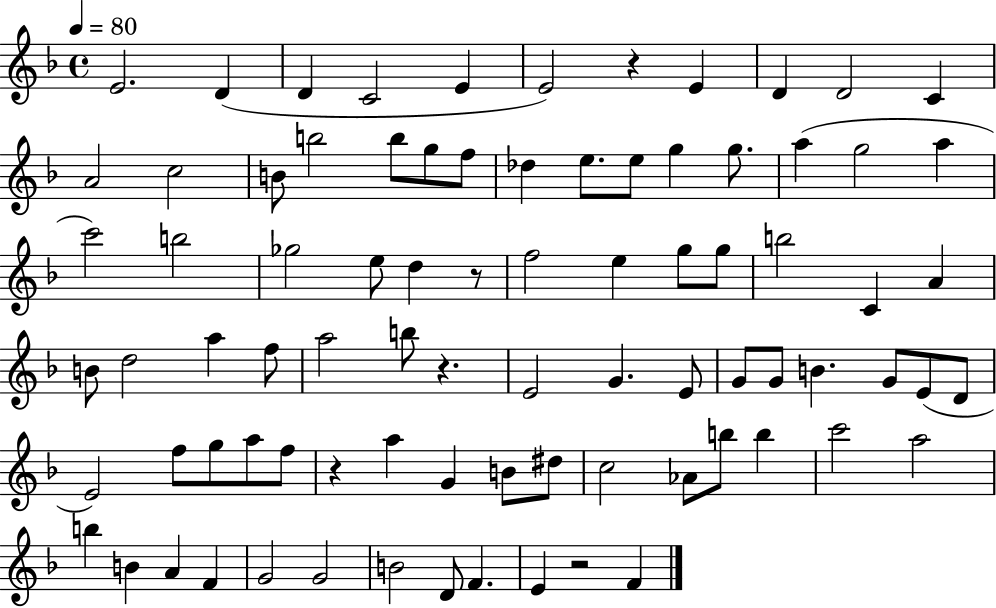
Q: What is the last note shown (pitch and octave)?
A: F4